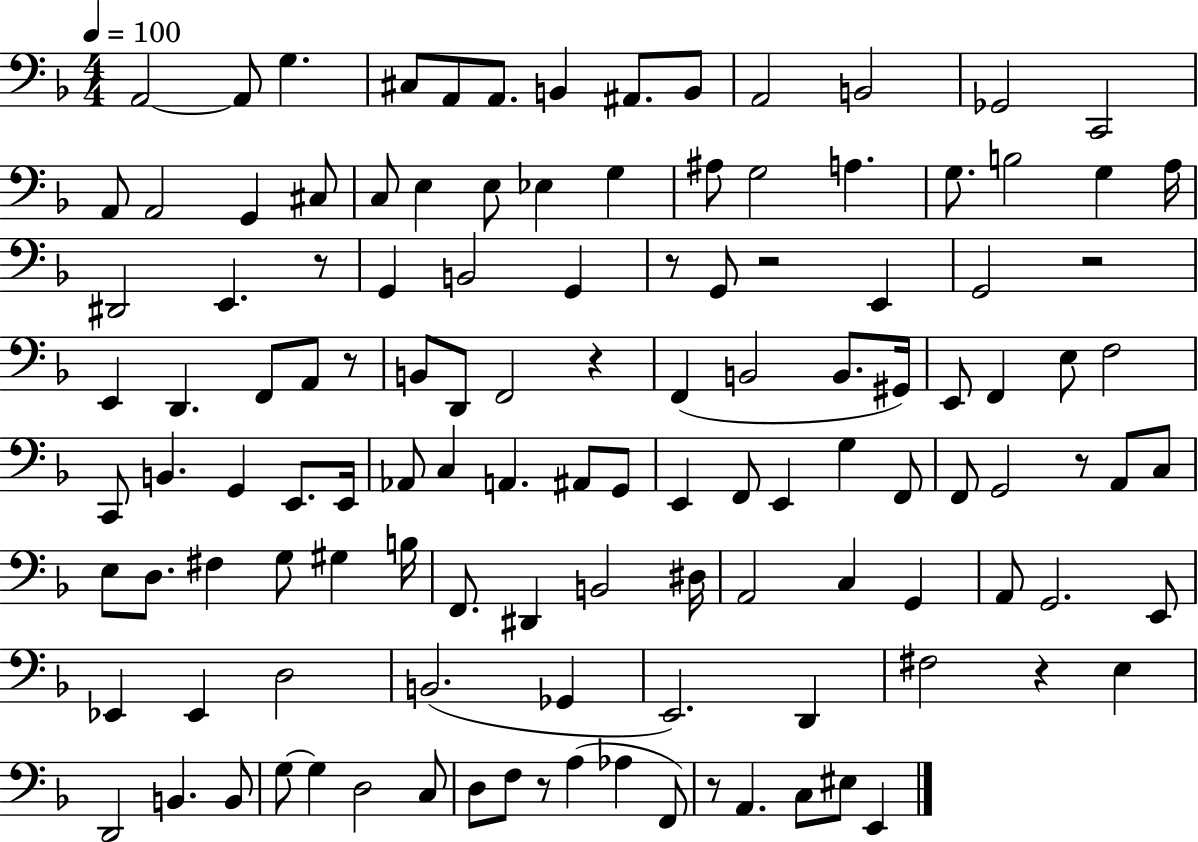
A2/h A2/e G3/q. C#3/e A2/e A2/e. B2/q A#2/e. B2/e A2/h B2/h Gb2/h C2/h A2/e A2/h G2/q C#3/e C3/e E3/q E3/e Eb3/q G3/q A#3/e G3/h A3/q. G3/e. B3/h G3/q A3/s D#2/h E2/q. R/e G2/q B2/h G2/q R/e G2/e R/h E2/q G2/h R/h E2/q D2/q. F2/e A2/e R/e B2/e D2/e F2/h R/q F2/q B2/h B2/e. G#2/s E2/e F2/q E3/e F3/h C2/e B2/q. G2/q E2/e. E2/s Ab2/e C3/q A2/q. A#2/e G2/e E2/q F2/e E2/q G3/q F2/e F2/e G2/h R/e A2/e C3/e E3/e D3/e. F#3/q G3/e G#3/q B3/s F2/e. D#2/q B2/h D#3/s A2/h C3/q G2/q A2/e G2/h. E2/e Eb2/q Eb2/q D3/h B2/h. Gb2/q E2/h. D2/q F#3/h R/q E3/q D2/h B2/q. B2/e G3/e G3/q D3/h C3/e D3/e F3/e R/e A3/q Ab3/q F2/e R/e A2/q. C3/e E#3/e E2/q